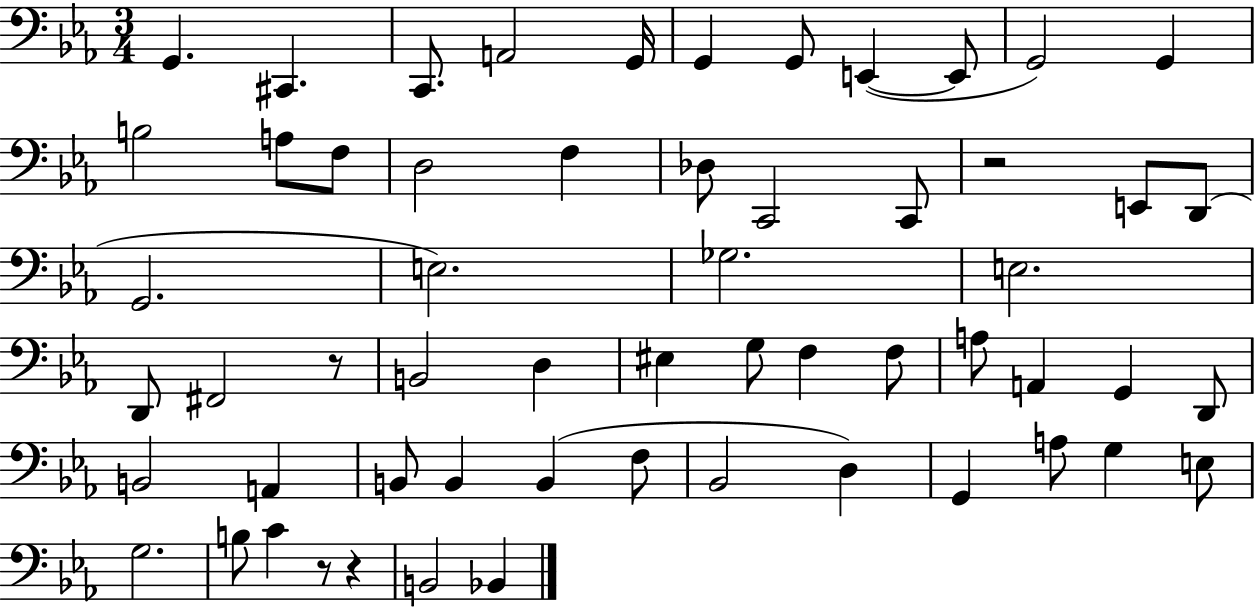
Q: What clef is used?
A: bass